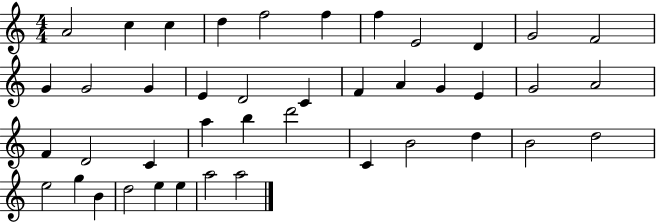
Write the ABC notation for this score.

X:1
T:
M:4/4
L:1/8
K:C
A4 c2 c2 | d2 f4 f2 | f2 E4 D2 | G4 F4 |
G2 G4 G2 | E2 D4 C2 | F2 A2 G2 E2 | G4 A4 |
F2 D4 C2 | a2 b2 d'4 | C2 B4 d2 | B4 d4 |
e4 g2 B2 | d4 e2 e2 | a4 a4 |]